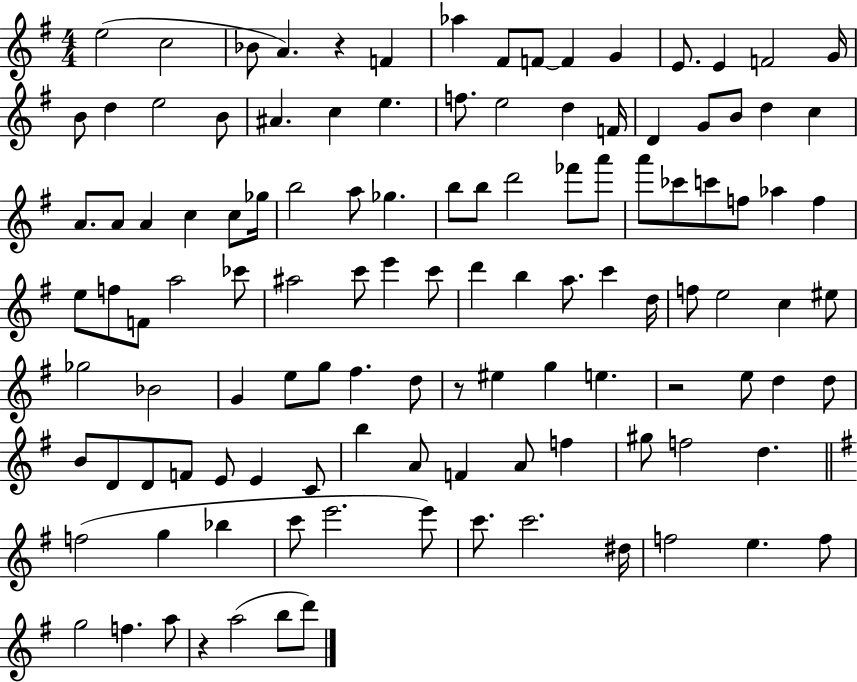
E5/h C5/h Bb4/e A4/q. R/q F4/q Ab5/q F#4/e F4/e F4/q G4/q E4/e. E4/q F4/h G4/s B4/e D5/q E5/h B4/e A#4/q. C5/q E5/q. F5/e. E5/h D5/q F4/s D4/q G4/e B4/e D5/q C5/q A4/e. A4/e A4/q C5/q C5/e Gb5/s B5/h A5/e Gb5/q. B5/e B5/e D6/h Fb6/e A6/e A6/e Cb6/e C6/e F5/e Ab5/q F5/q E5/e F5/e F4/e A5/h Cb6/e A#5/h C6/e E6/q C6/e D6/q B5/q A5/e. C6/q D5/s F5/e E5/h C5/q E#5/e Gb5/h Bb4/h G4/q E5/e G5/e F#5/q. D5/e R/e E#5/q G5/q E5/q. R/h E5/e D5/q D5/e B4/e D4/e D4/e F4/e E4/e E4/q C4/e B5/q A4/e F4/q A4/e F5/q G#5/e F5/h D5/q. F5/h G5/q Bb5/q C6/e E6/h. E6/e C6/e. C6/h. D#5/s F5/h E5/q. F5/e G5/h F5/q. A5/e R/q A5/h B5/e D6/e